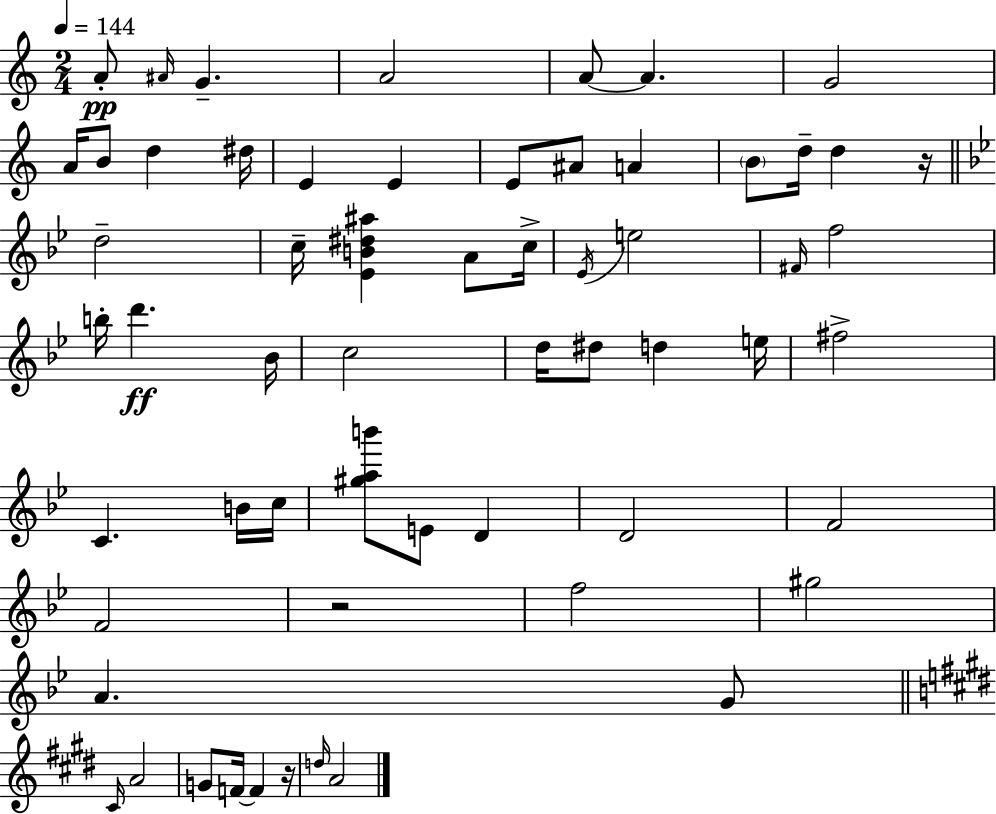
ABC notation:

X:1
T:
M:2/4
L:1/8
Q:1/4=144
K:C
!pp!.A {^A/2} !tenuto!G3 | A4 | A- A3 | G4 |
A/2 B d2 ^d/2 | E2 E2 | E ^A =A2 | B !tenuto!d/2 d2 z/2 ||
K:Bb
!tenuto!d4 | !tenuto!c/2 [E=B^d^a]2 =A !accent!c/2 | {/E/2} =e4 | {^F/2} =f4 |
.=b/2 !ff!d'3 _B/2 | c4 | d/2 ^d =d2 =e/2 | !accent!^f4 |
C3 =B/2 c/2 | [^ga=b'] =E D2 | D4 | F4 |
F4 | z4 | f4 | ^g4 |
A3 G ||
K:E
{C/2} A4 | =G =F/2- =F2 z/2 | {=d/2} A4 |]